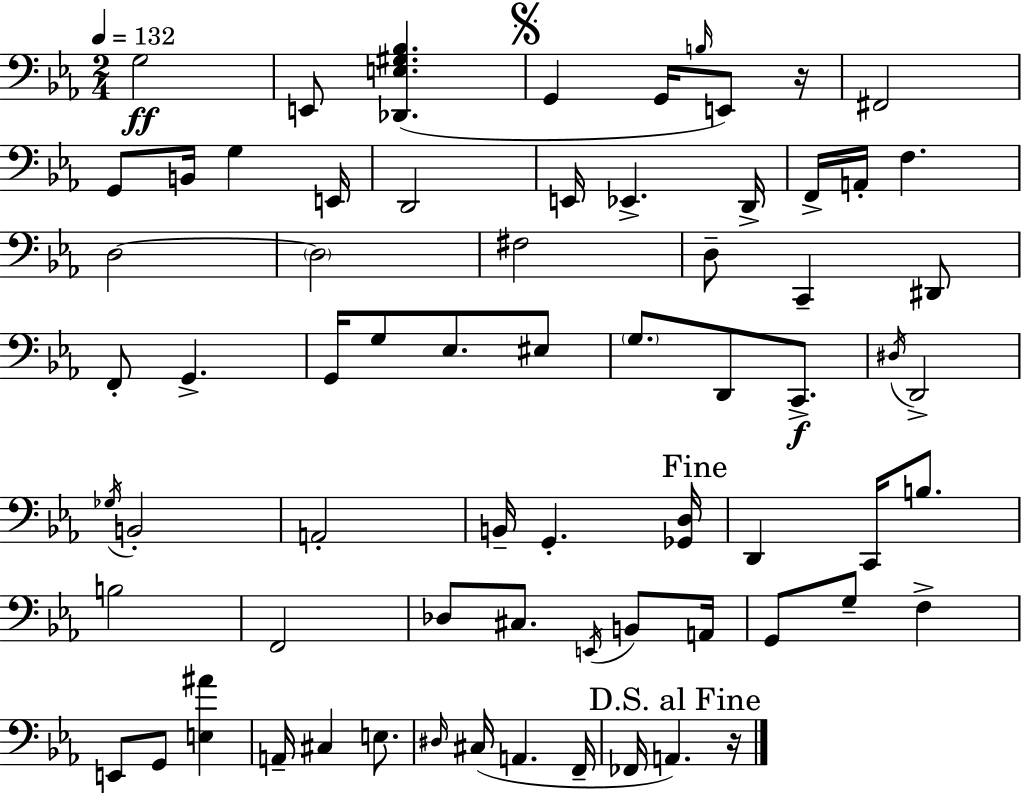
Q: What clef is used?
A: bass